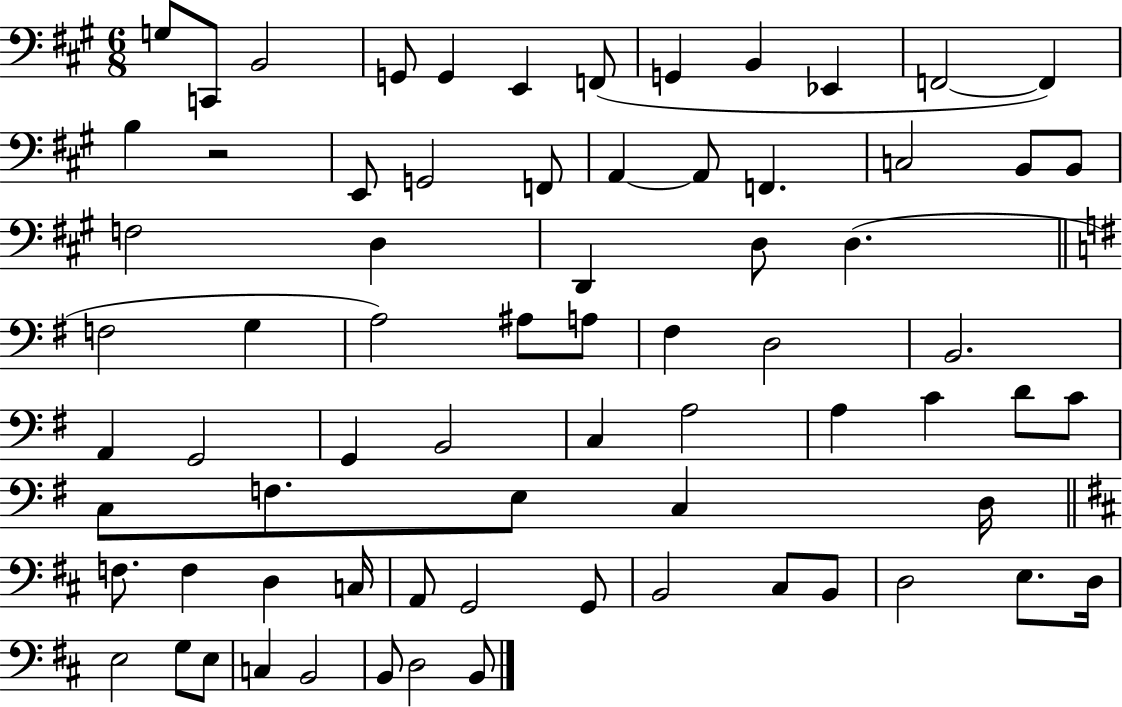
{
  \clef bass
  \numericTimeSignature
  \time 6/8
  \key a \major
  g8 c,8 b,2 | g,8 g,4 e,4 f,8( | g,4 b,4 ees,4 | f,2~ f,4) | \break b4 r2 | e,8 g,2 f,8 | a,4~ a,8 f,4. | c2 b,8 b,8 | \break f2 d4 | d,4 d8 d4.( | \bar "||" \break \key g \major f2 g4 | a2) ais8 a8 | fis4 d2 | b,2. | \break a,4 g,2 | g,4 b,2 | c4 a2 | a4 c'4 d'8 c'8 | \break c8 f8. e8 c4 d16 | \bar "||" \break \key d \major f8. f4 d4 c16 | a,8 g,2 g,8 | b,2 cis8 b,8 | d2 e8. d16 | \break e2 g8 e8 | c4 b,2 | b,8 d2 b,8 | \bar "|."
}